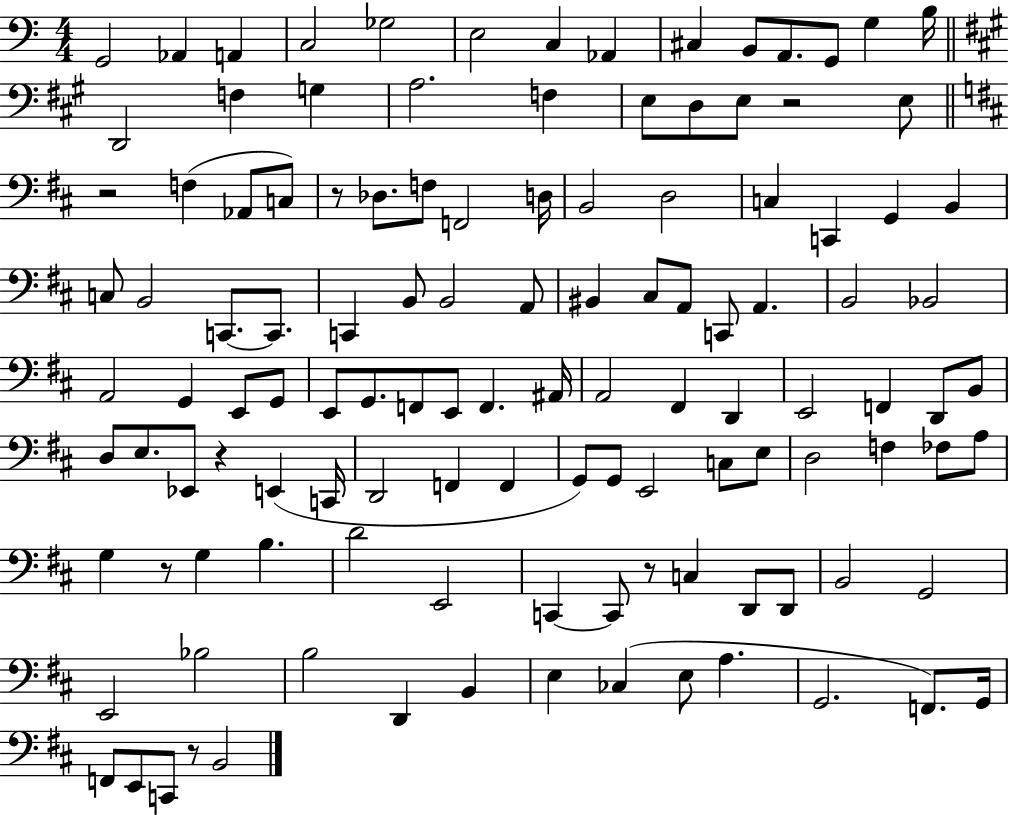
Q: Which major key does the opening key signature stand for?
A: C major